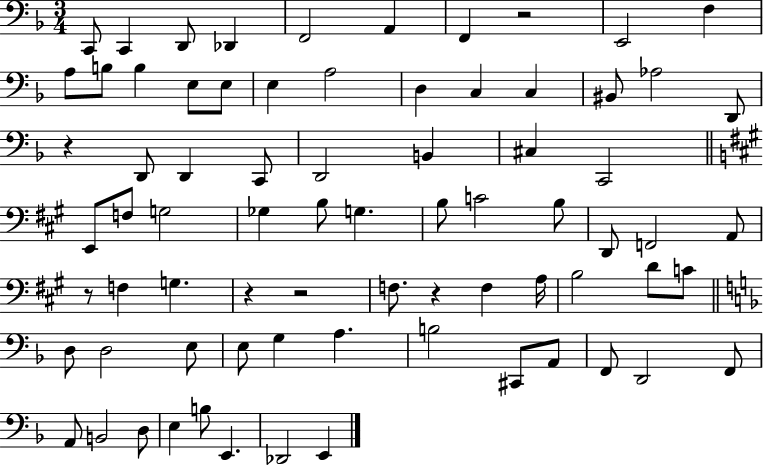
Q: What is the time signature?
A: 3/4